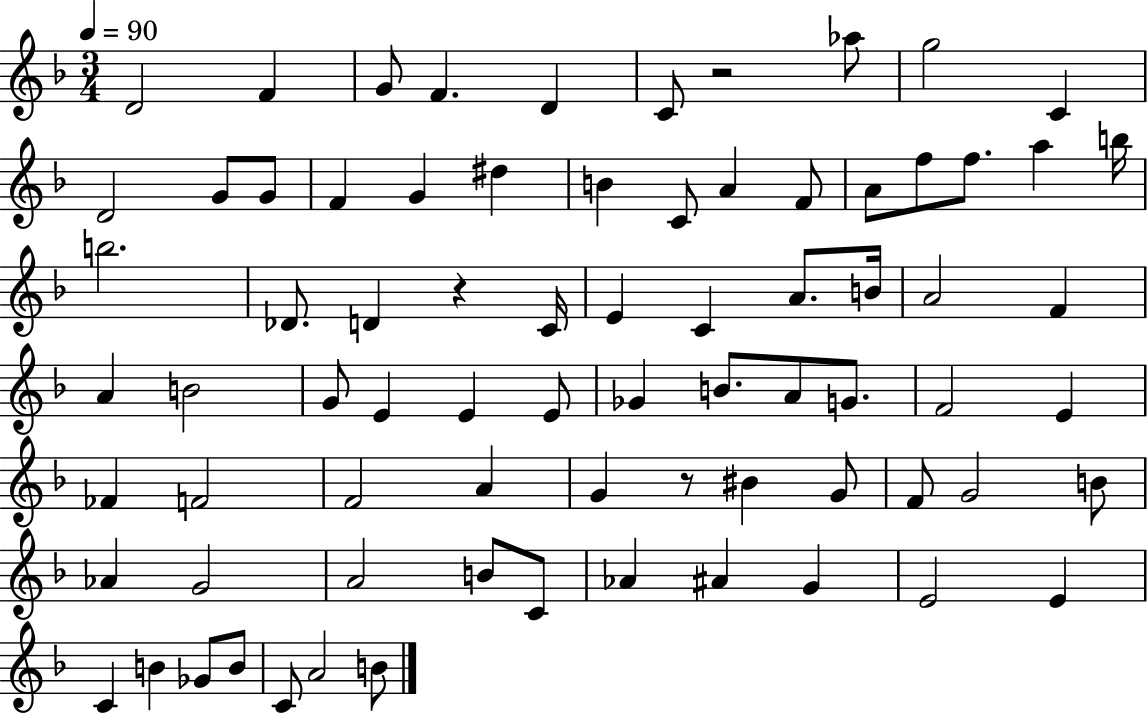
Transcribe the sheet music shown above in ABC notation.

X:1
T:
M:3/4
L:1/8
Q:1/4=90
K:F
D4 F2 | G F3 D2 | C z4 _a | g4 C2 |
D4 G G | F2 G2 ^d2 | =B2 C A2 F | A f f3/2 a2 =b/2 |
=b6 | _D3/2 =D2 z2 C/2 | E2 C2 A3/2 =B/2 | A4 F2 |
A2 =B4 | G E2 E2 E | _G2 =B3/2 A =G3/2 | F4 E2 |
_F2 =F4 | F4 A2 | G2 z ^B2 G | F G4 =B |
_A2 G4 | A4 =B C | _A2 ^A2 G2 | E4 E2 |
C2 =B2 _G =B | C A4 =B |]